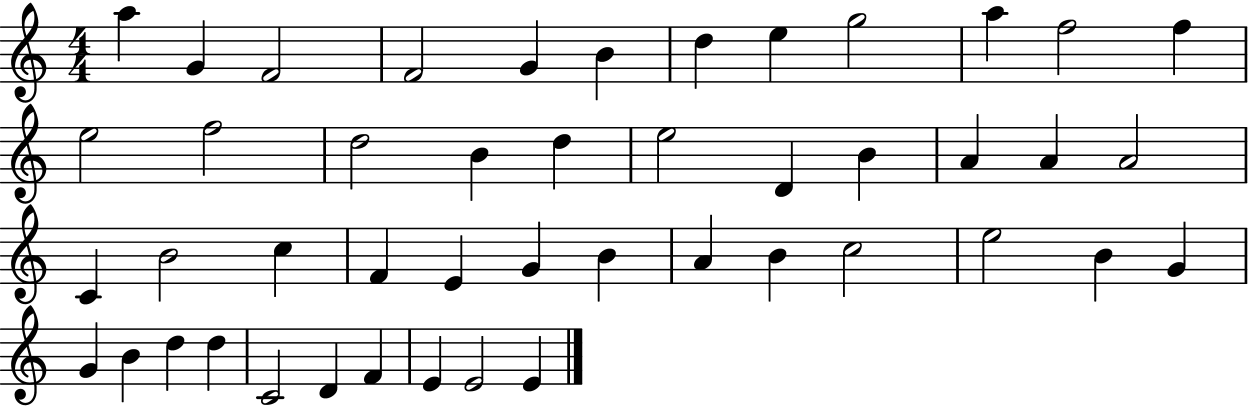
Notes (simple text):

A5/q G4/q F4/h F4/h G4/q B4/q D5/q E5/q G5/h A5/q F5/h F5/q E5/h F5/h D5/h B4/q D5/q E5/h D4/q B4/q A4/q A4/q A4/h C4/q B4/h C5/q F4/q E4/q G4/q B4/q A4/q B4/q C5/h E5/h B4/q G4/q G4/q B4/q D5/q D5/q C4/h D4/q F4/q E4/q E4/h E4/q